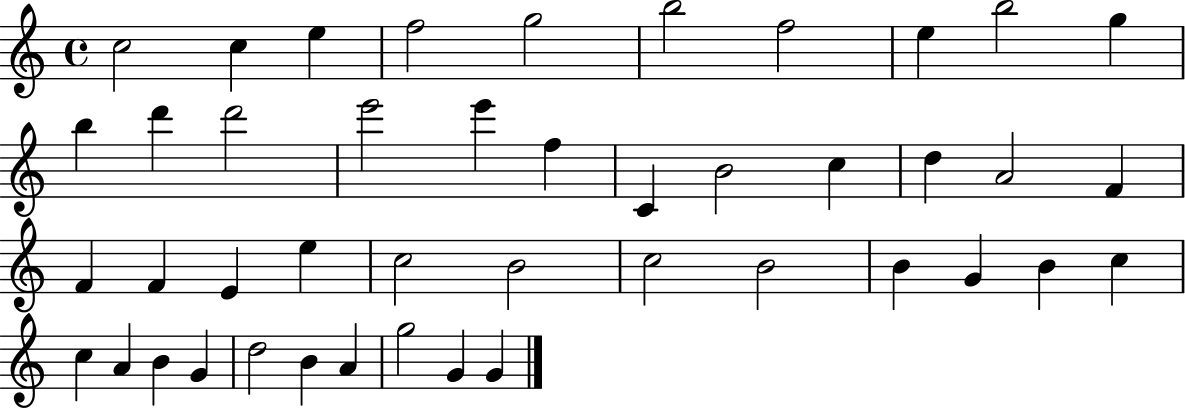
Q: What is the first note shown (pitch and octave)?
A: C5